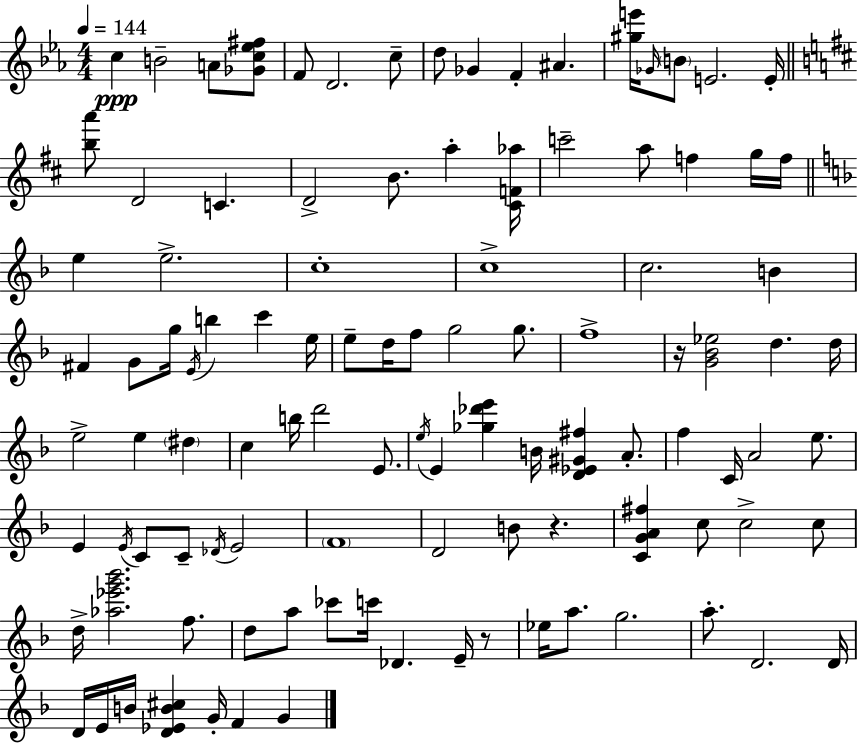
C5/q B4/h A4/e [Gb4,C5,Eb5,F#5]/e F4/e D4/h. C5/e D5/e Gb4/q F4/q A#4/q. [G#5,E6]/s {Gb4/s} B4/e E4/h. E4/s [B5,A6]/e D4/h C4/q. D4/h B4/e. A5/q [C#4,F4,Ab5]/s C6/h A5/e F5/q G5/s F5/s E5/q E5/h. C5/w C5/w C5/h. B4/q F#4/q G4/e G5/s {E4/s} B5/q C6/q E5/s E5/e D5/s F5/e G5/h G5/e. F5/w R/s [G4,Bb4,Eb5]/h D5/q. D5/s E5/h E5/q D#5/q C5/q B5/s D6/h E4/e. {E5/s} E4/q [Gb5,Db6,E6]/q B4/s [D4,Eb4,G#4,F#5]/q A4/e. F5/q C4/s A4/h E5/e. E4/q {E4/s} C4/e C4/e {Db4/s} E4/h F4/w D4/h B4/e R/q. [C4,G4,A4,F#5]/q C5/e C5/h C5/e D5/s [Ab5,Eb6,G6,Bb6]/h. F5/e. D5/e A5/e Cb6/e C6/s Db4/q. E4/s R/e Eb5/s A5/e. G5/h. A5/e. D4/h. D4/s D4/s E4/s B4/s [D4,Eb4,B4,C#5]/q G4/s F4/q G4/q